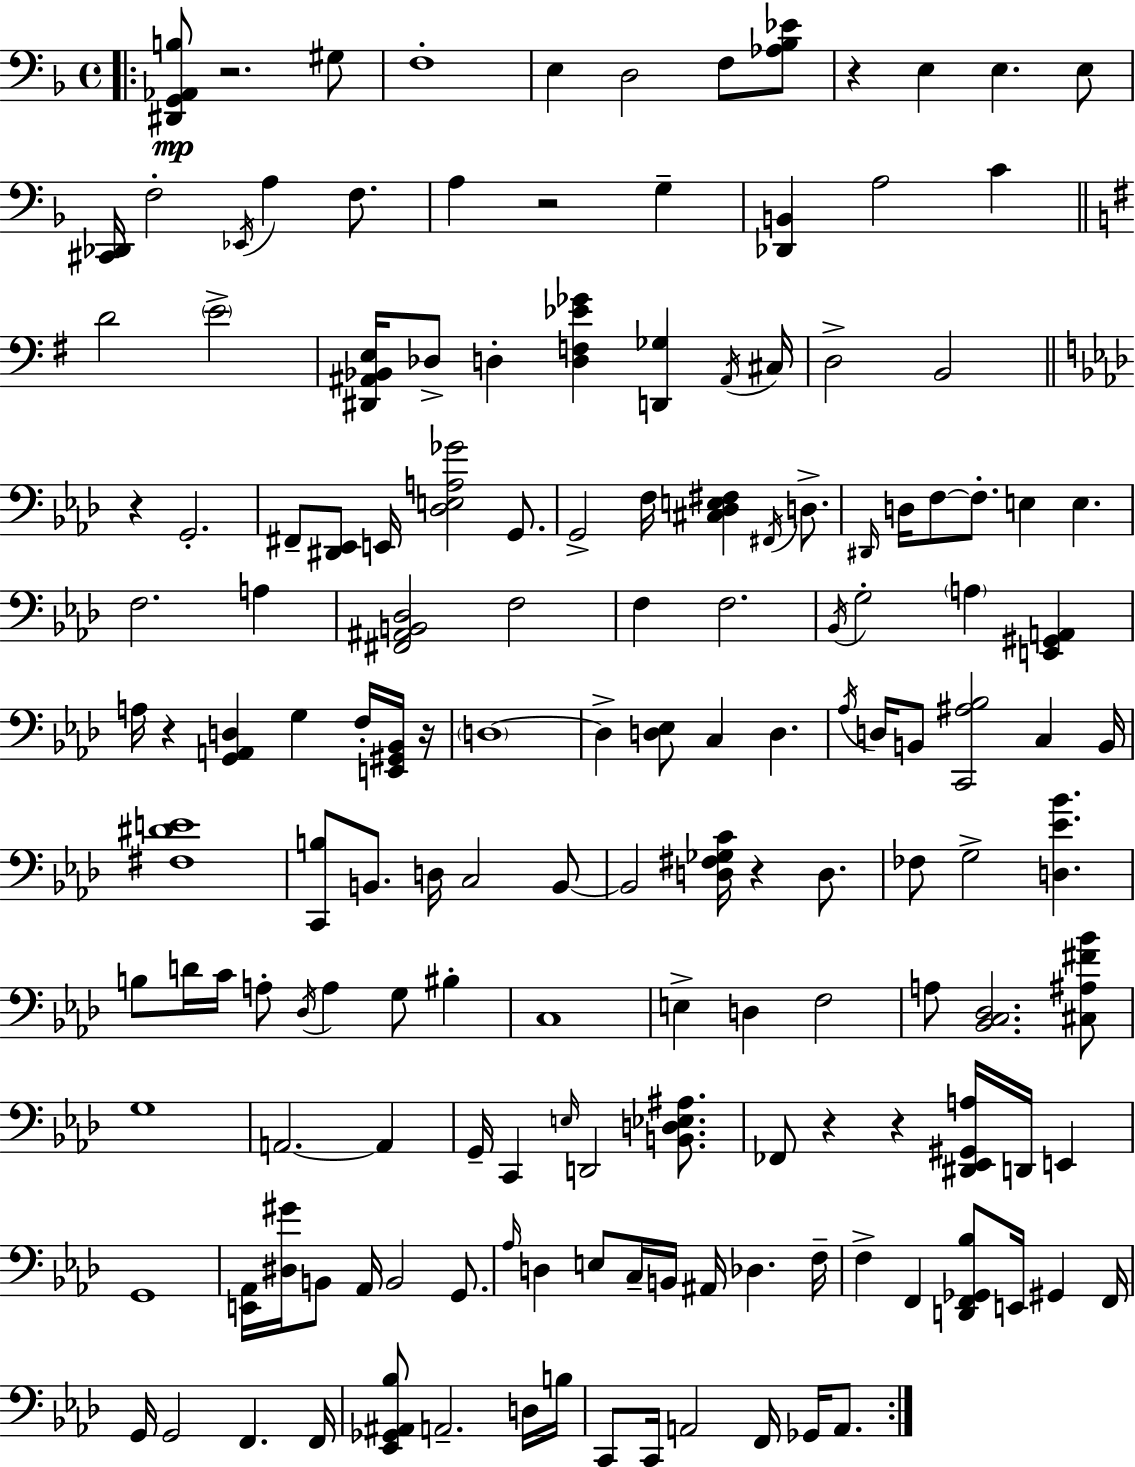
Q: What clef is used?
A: bass